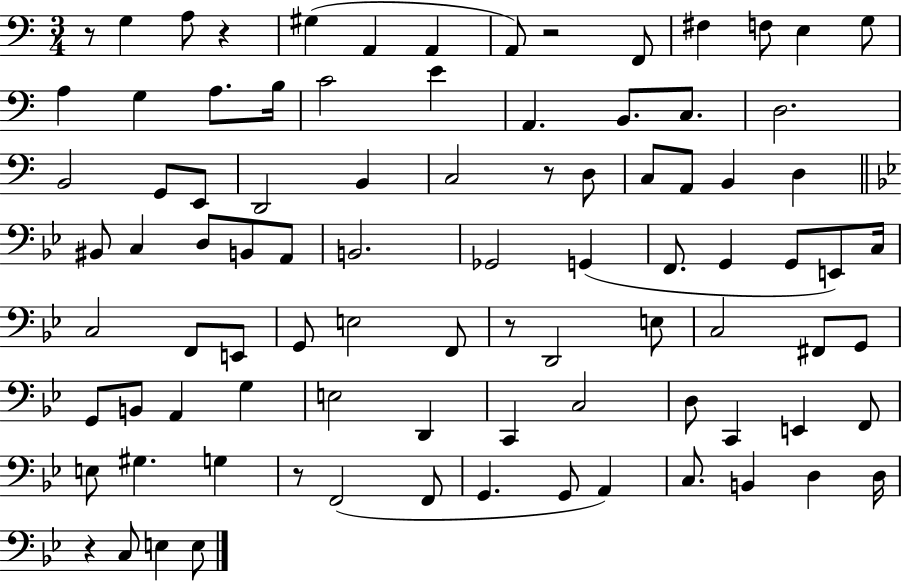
X:1
T:
M:3/4
L:1/8
K:C clef=bass
z G,2 A, z2 | (^G,2 A,,2 A,,2 | A,,) z4 F,, | ^F,2 =F, E,2 G, |
A,2 G,2 A,3/2 B,/2 | C4 E2 | A,,3 B,,3/2 C,3/2 | D,6 |
B,,4 G,, E,, | D,,4 B,,2 | C,4 z D, | C, A,, B,,2 D,2 ||
K:Bb clef=bass
^B,, C,2 D, =B,, A,, | =B,,6 | _G,,4 (=G,,2 | F,,3/2 G,,2 G,, =E,,) C,/2 |
C,4 F,, =E,, | G,, =E,4 F,, | z D,,4 =E, | C,4 ^F,, G,, |
G,, =B,, A,,2 G,2 | =E,4 D,,2 | C,,2 C,4 | D, C,,2 =E,,2 F,, |
=E, ^G,3 =G,2 | z (F,,4 F,, | G,,3 G,, A,,2) | C,3/2 =B,,2 D,2 D,/2 |
z2 C, =E,2 =E, |]